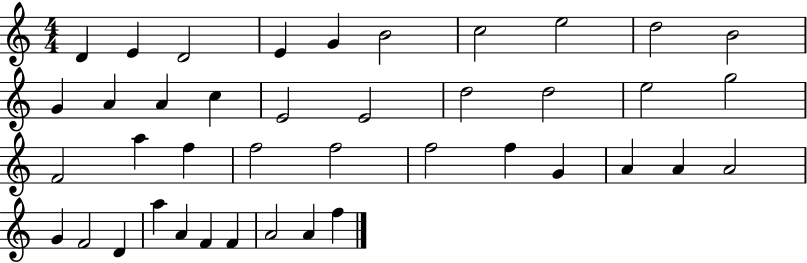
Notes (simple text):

D4/q E4/q D4/h E4/q G4/q B4/h C5/h E5/h D5/h B4/h G4/q A4/q A4/q C5/q E4/h E4/h D5/h D5/h E5/h G5/h F4/h A5/q F5/q F5/h F5/h F5/h F5/q G4/q A4/q A4/q A4/h G4/q F4/h D4/q A5/q A4/q F4/q F4/q A4/h A4/q F5/q